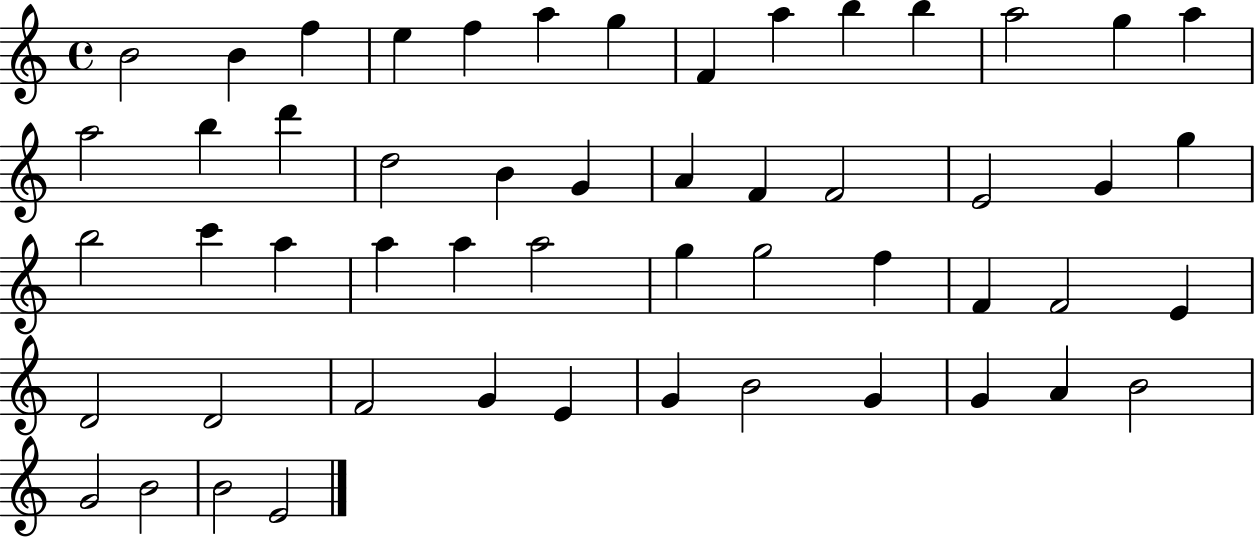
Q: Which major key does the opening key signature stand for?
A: C major